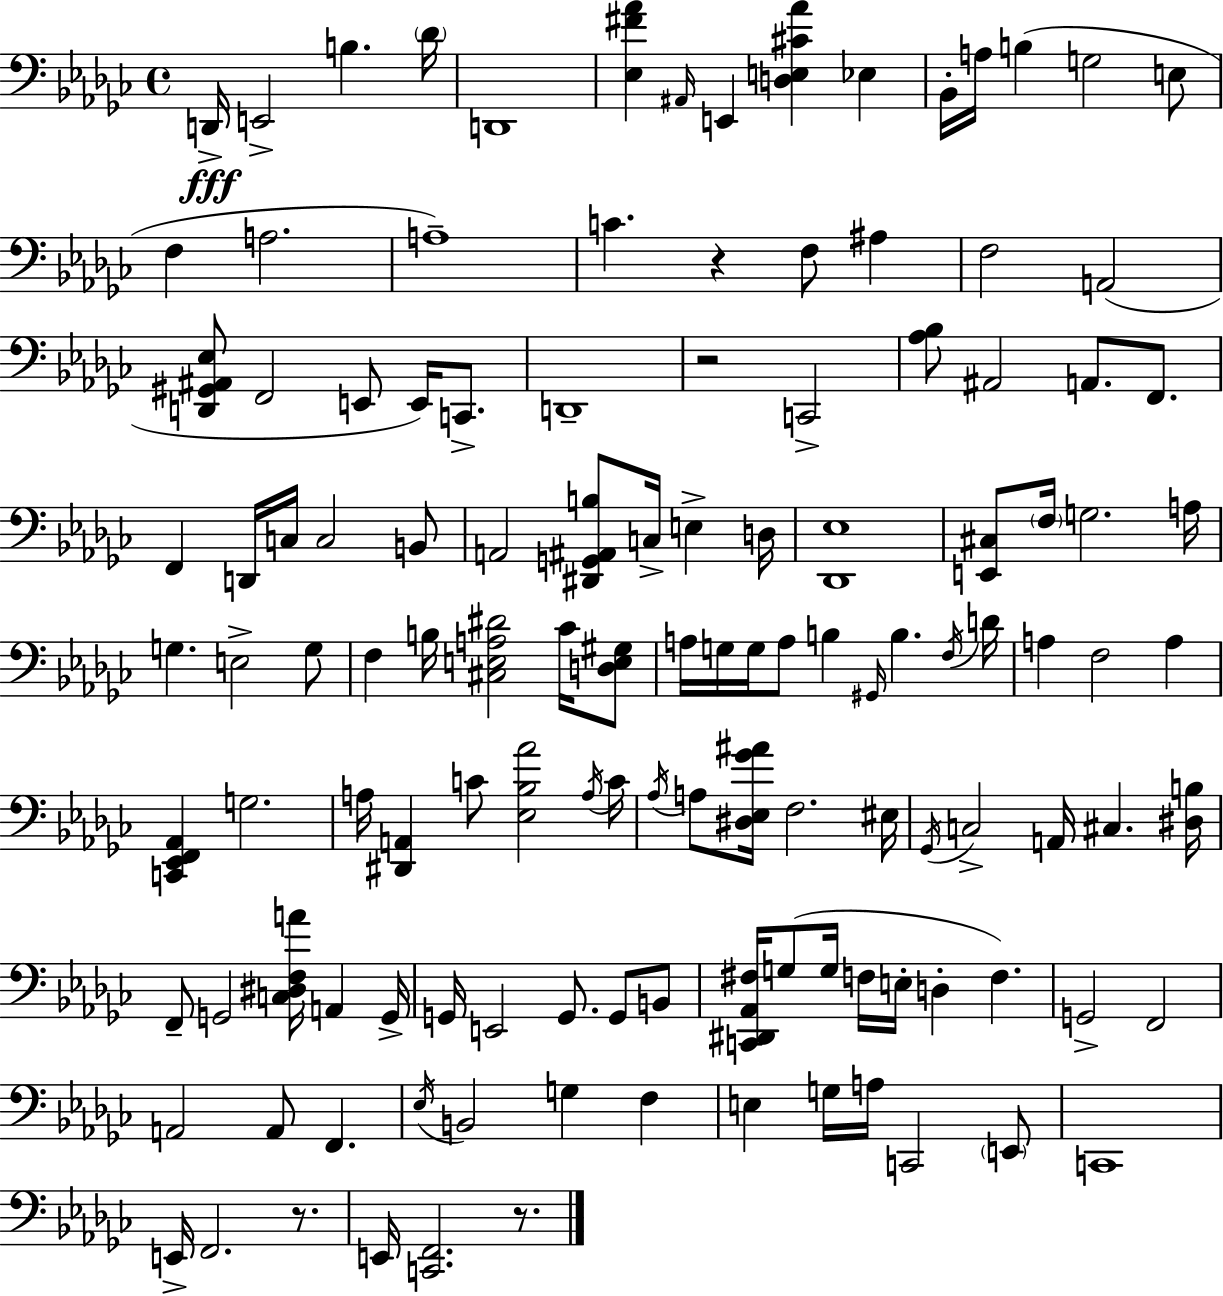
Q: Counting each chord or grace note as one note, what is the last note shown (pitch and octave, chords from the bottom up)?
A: [C2,F2]